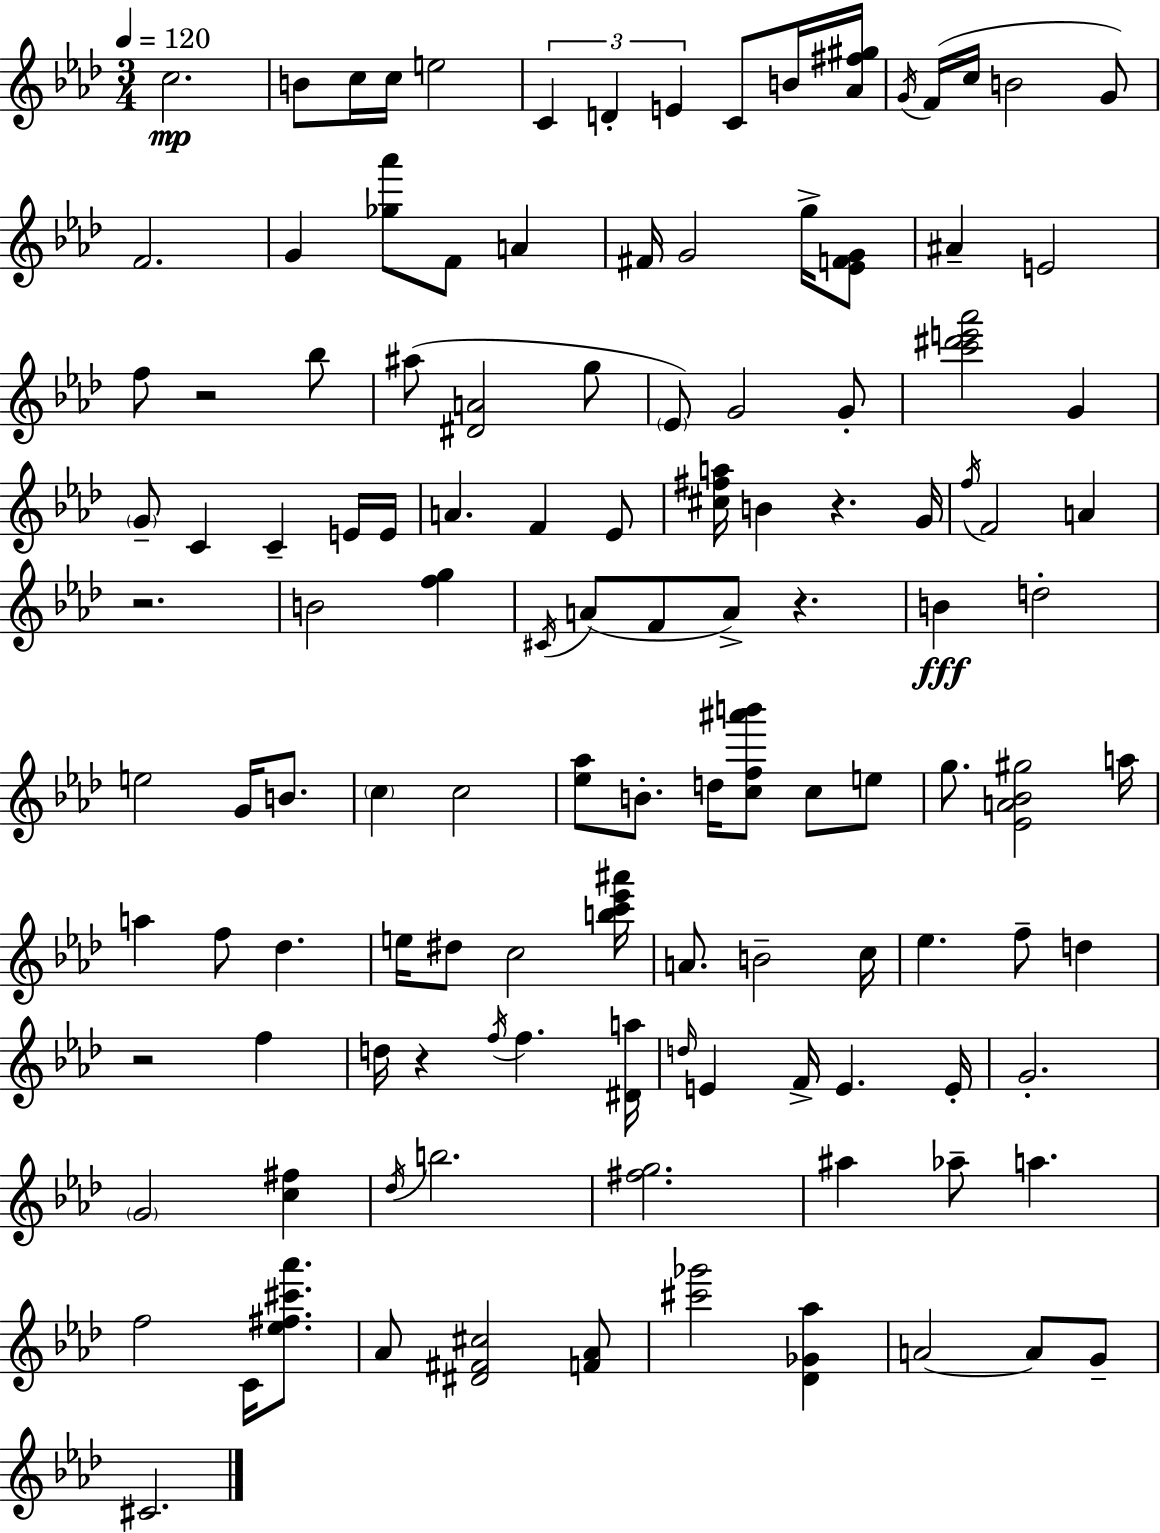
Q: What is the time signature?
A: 3/4